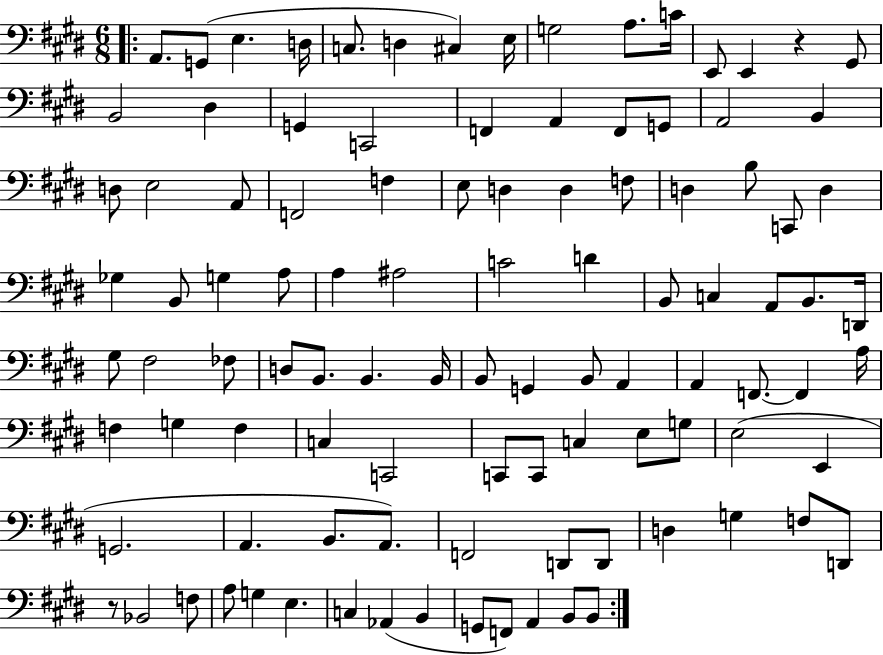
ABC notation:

X:1
T:
M:6/8
L:1/8
K:E clef=bass
|: A,,3/2 (=G,, E,3 =D,/2 | =C,3/2 =D,2 ^C,2) E,/2 | =G,4 A,3/2 =C/2 | E,, E,,2 z2 G,, |
B,,4 D,2 | =G,,2 =C,,4 | =F,,2 A,,2 =F,, =G,, | A,,4 B,,2 |
=D, E,4 A,, | =F,,4 =F,2 | E, =D,2 =D,2 =F, | =D,2 B, =C,, =D,2 |
_G,2 B,, =G,2 A, | A,2 ^A,4 | =C4 =D2 | B,, =C,2 A,, B,,3/2 =D,,/2 |
G, F,4 _F, | =D, B,,3/2 B,,3 B,,/2 | B,, =G,,2 B,, A,,2 | A,,2 =F,,3/2- =F,,2 A,/2 |
=F,2 =G,2 =F,2 | =C,2 =C,,4 | =C,, =C,, =C,2 E, =G, | (E,4 E,,2 |
=G,,6 | A,,3 B,,3/2 A,,3/2) | =F,,4 =D,, =D,, | =D,2 =G,2 =F, =D,, |
z _B,,4 =F, | A, =G,2 E,3 | =C,2 (_A,,2 B,,2 | =G,, =F,,) A,,2 B,, B,, :|